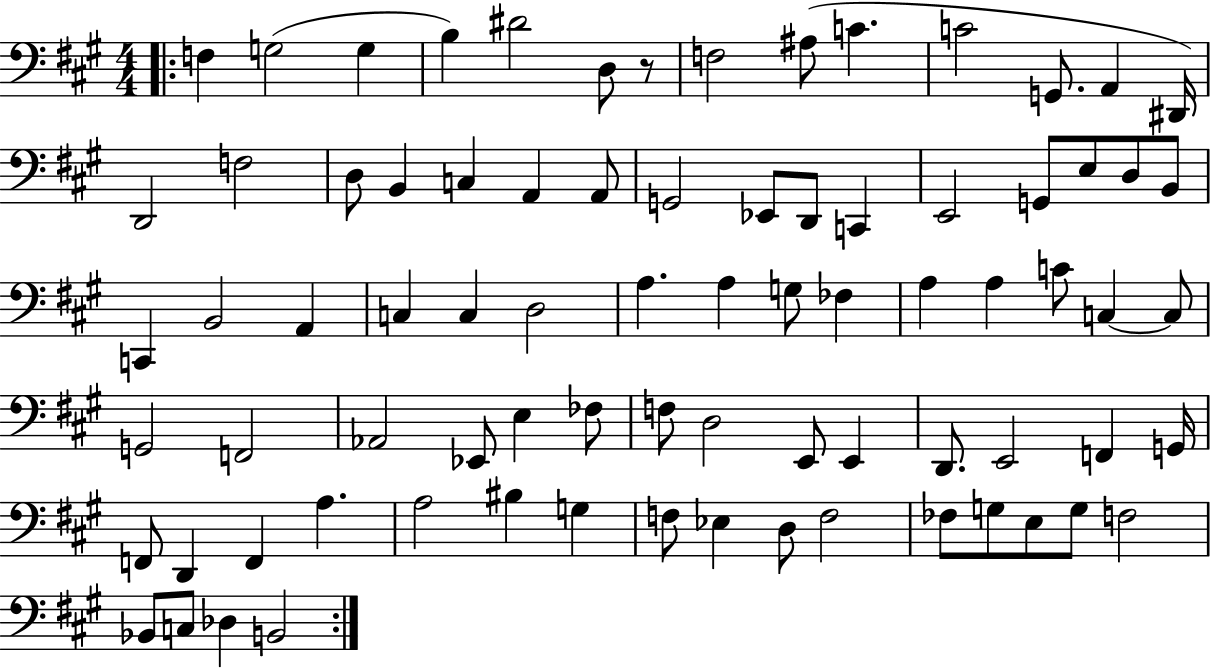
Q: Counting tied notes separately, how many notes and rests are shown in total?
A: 79